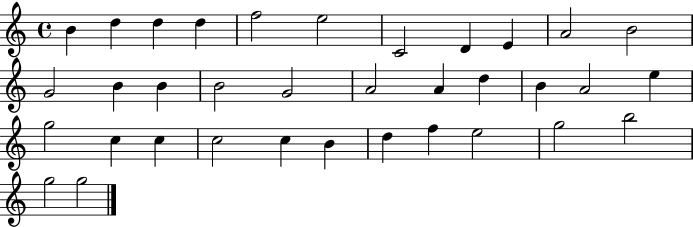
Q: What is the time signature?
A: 4/4